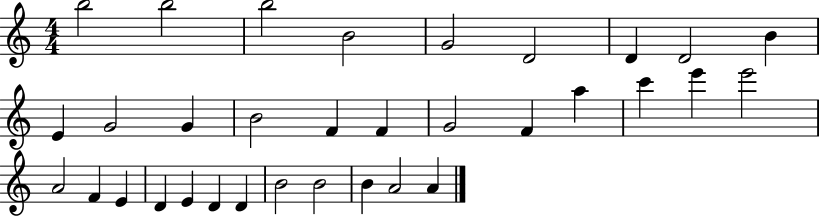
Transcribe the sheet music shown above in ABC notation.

X:1
T:
M:4/4
L:1/8
K:C
b4 b4 | b4 B4 | G4 D4 | D2 D4 B2 |
E2 G4 G2 | B4 F2 F2 | G4 F2 a2 | c'2 e'2 e'4 |
A4 F2 E2 | D2 E2 D2 D2 | B4 B4 | B2 A4 A2 |]